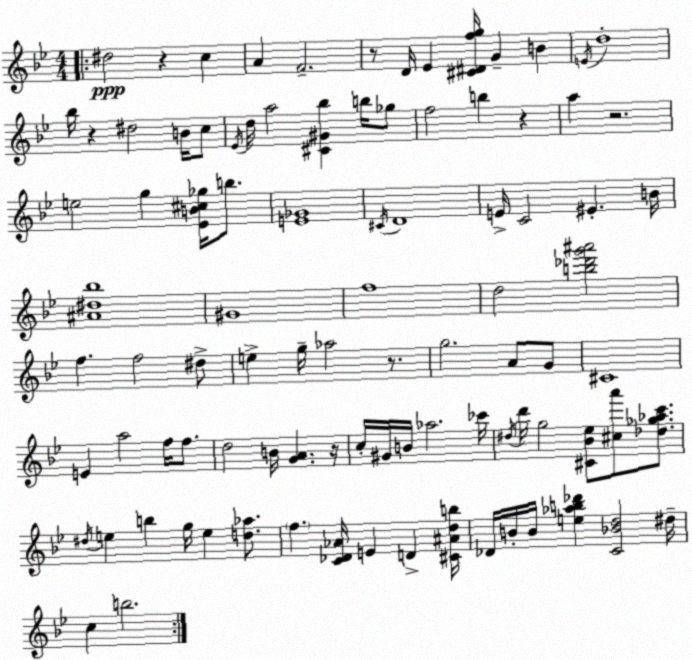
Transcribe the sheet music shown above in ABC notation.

X:1
T:
M:4/4
L:1/8
K:Bb
|: !ppp!^d4 z2 c2 | A2 !tenuto!F6 | z D/2 E2 [^C^Dfg]/2 !tenuto!G2 =B2 | {/=E/2} .d8 |
b/2 z2 ^d4 =B/2 c | {/E/2} d/2 a4 [^C^Gb]2 =b/2 _g | f4 =b2 z2 | a2 z6 |
=e4 g2 [_E=B^c_g]/2 =b3/2 | [=E_G]8 | {/^C/2} D8 | !accent!=E/2 C4 .^E3 =B/2 |
[^A^db]8 | ^G8 | f8 | d4 [=b_d'g'^a']4 |
f3 f4 !accent!^d | !accent!=e2 !tenuto!g/2 _a4 z3/2 | g6 A G | ^C8 |
=E2 a4 f/2 f3/2 | d4 =B/2 [GA]3 z/2 | .c/2 ^G/2 =B/2 _a6 _c'/2 | {/^d/2} =d'/2 g4 [^CBe] [^ca'] [_d_g_a=c']3/2 |
{/^d/2} =e2 =b2 g/2 =e2 [=d_a]3/2 | f3 [C_D_A]/2 =E2 !accent!=D2 [^C^A=d=b]/2 | _D/2 .=B/2 =B/2 [=e_a=b_d']2 [C_B=d]4 !tenuto!^d/2 | c2 =b6 :|